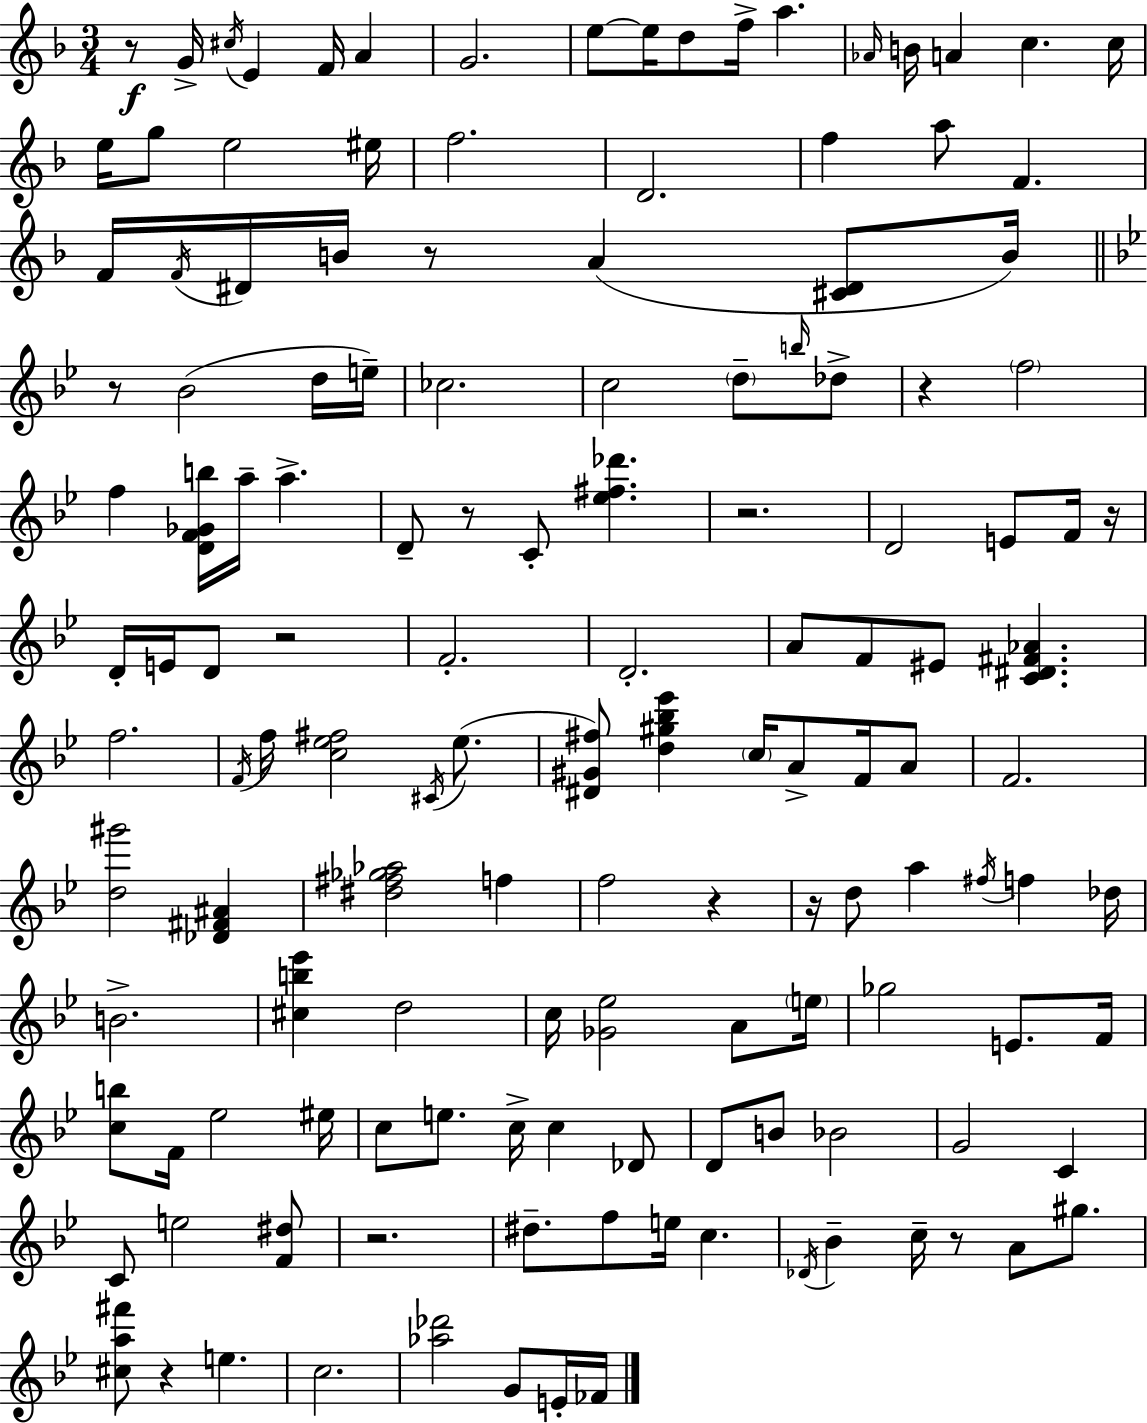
R/e G4/s {C#5/s} E4/q F4/s A4/q G4/h. E5/e E5/s D5/e F5/s A5/q. {Ab4/s} B4/s A4/q C5/q. C5/s E5/s G5/e E5/h E#5/s F5/h. D4/h. F5/q A5/e F4/q. F4/s {F4/s} D#4/s B4/s R/e A4/q [C#4,D#4]/e B4/s R/e Bb4/h D5/s E5/s Cb5/h. C5/h D5/e {B5/s} Db5/e R/q F5/h F5/q [D4,F4,Gb4,B5]/s A5/s A5/q. D4/e R/e C4/e [Eb5,F#5,Db6]/q. R/h. D4/h E4/e F4/s R/s D4/s E4/s D4/e R/h F4/h. D4/h. A4/e F4/e E#4/e [C4,D#4,F#4,Ab4]/q. F5/h. {F4/s} F5/s [C5,Eb5,F#5]/h {C#4/s} Eb5/e. [D#4,G#4,F#5]/e [D5,G#5,Bb5,Eb6]/q C5/s A4/e F4/s A4/e F4/h. [D5,G#6]/h [Db4,F#4,A#4]/q [D#5,F#5,Gb5,Ab5]/h F5/q F5/h R/q R/s D5/e A5/q {F#5/s} F5/q Db5/s B4/h. [C#5,B5,Eb6]/q D5/h C5/s [Gb4,Eb5]/h A4/e E5/s Gb5/h E4/e. F4/s [C5,B5]/e F4/s Eb5/h E#5/s C5/e E5/e. C5/s C5/q Db4/e D4/e B4/e Bb4/h G4/h C4/q C4/e E5/h [F4,D#5]/e R/h. D#5/e. F5/e E5/s C5/q. {Db4/s} Bb4/q C5/s R/e A4/e G#5/e. [C#5,A5,F#6]/e R/q E5/q. C5/h. [Ab5,Db6]/h G4/e E4/s Fb4/s